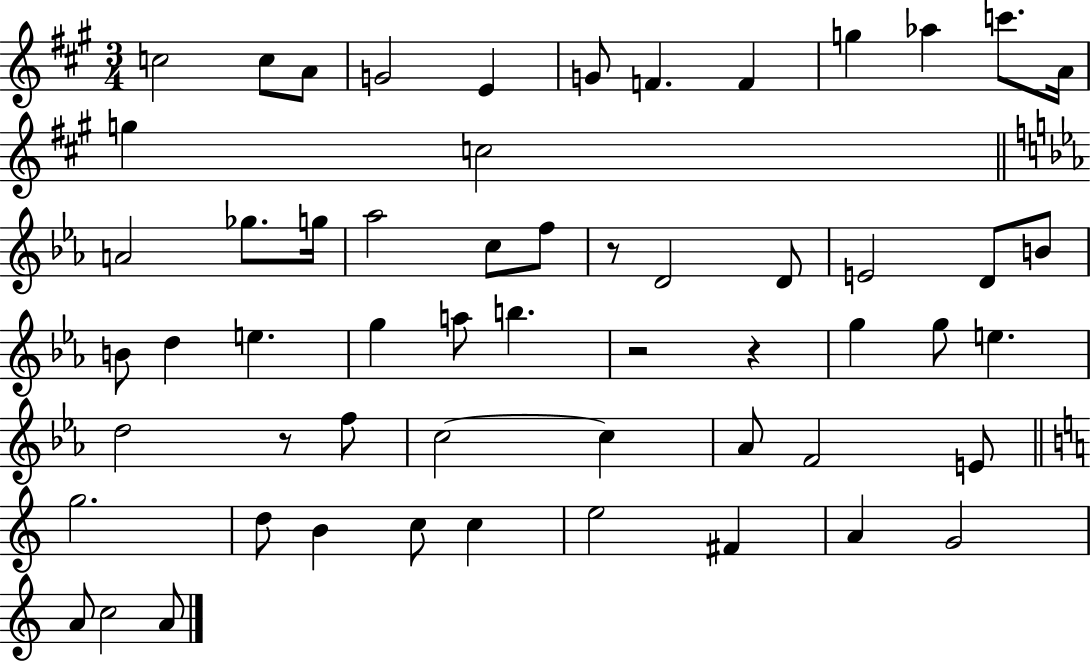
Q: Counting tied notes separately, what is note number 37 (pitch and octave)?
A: C5